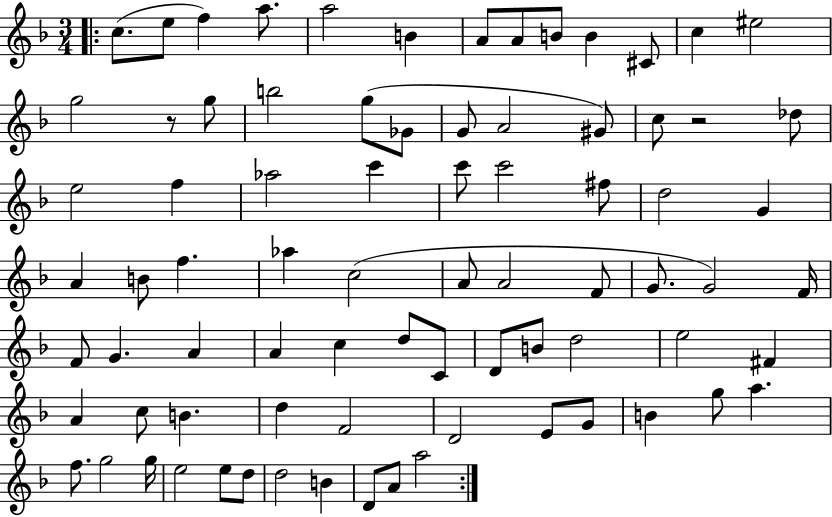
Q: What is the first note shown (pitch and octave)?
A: C5